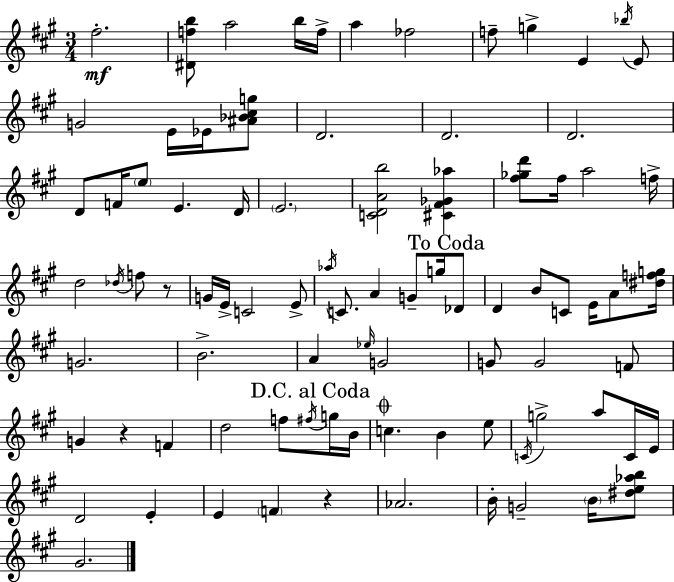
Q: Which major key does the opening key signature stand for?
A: A major